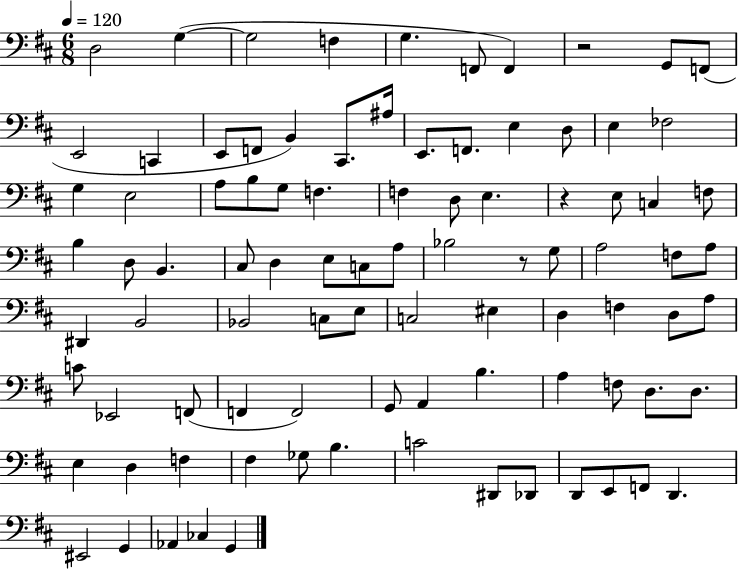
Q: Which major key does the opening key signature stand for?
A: D major